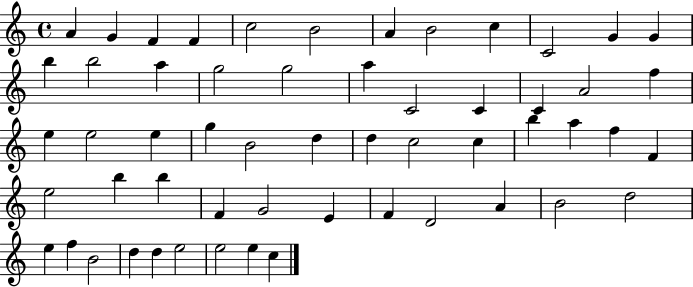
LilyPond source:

{
  \clef treble
  \time 4/4
  \defaultTimeSignature
  \key c \major
  a'4 g'4 f'4 f'4 | c''2 b'2 | a'4 b'2 c''4 | c'2 g'4 g'4 | \break b''4 b''2 a''4 | g''2 g''2 | a''4 c'2 c'4 | c'4 a'2 f''4 | \break e''4 e''2 e''4 | g''4 b'2 d''4 | d''4 c''2 c''4 | b''4 a''4 f''4 f'4 | \break e''2 b''4 b''4 | f'4 g'2 e'4 | f'4 d'2 a'4 | b'2 d''2 | \break e''4 f''4 b'2 | d''4 d''4 e''2 | e''2 e''4 c''4 | \bar "|."
}